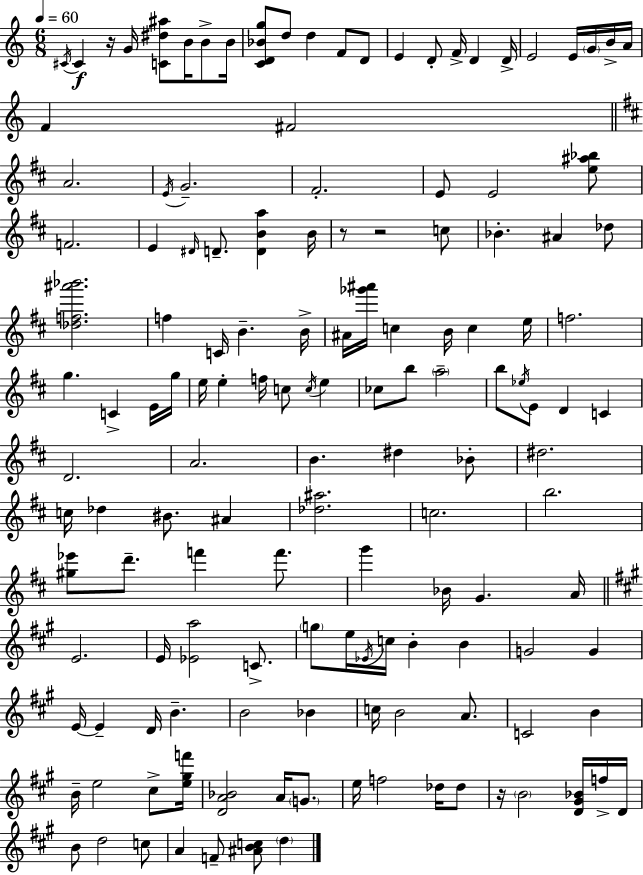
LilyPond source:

{
  \clef treble
  \numericTimeSignature
  \time 6/8
  \key c \major
  \tempo 4 = 60
  \acciaccatura { cis'16 }\f cis'4 r16 g'16 <c' dis'' ais''>8 b'16 b'8-> b'16 | <c' d' bes' g''>8 d''8 d''4 f'8 d'8 | e'4 d'8-. f'16-> d'4 d'16-> | e'2 e'16 \parenthesize g'16 b'16-> a'16 | \break f'4 fis'2 | \bar "||" \break \key d \major a'2. | \acciaccatura { e'16 } g'2.-- | fis'2.-. | e'8 e'2 <e'' ais'' bes''>8 | \break f'2. | e'4 \grace { dis'16 } d'8.-- <d' b' a''>4 b'16 | r8 r2 c''8 | bes'4.-. ais'4 des''8 | \break <des'' f'' ais''' bes'''>2. | f''4 c'16 b'4.-- b'16-> | ais'16 <ges''' ais'''>16 c''4 b'16 c''4 e''16 | f''2. | \break g''4. c'4-> e'16 g''16 | e''16 e''4-. f''16 c''8 \acciaccatura { c''16 } e''4 | ces''8 b''8 \parenthesize a''2-- | b''8 \acciaccatura { ees''16 } e'8 d'4 c'4 | \break d'2. | a'2. | b'4. dis''4 bes'8-. | dis''2. | \break c''16 des''4 bis'8. ais'4 | <des'' ais''>2. | c''2. | b''2. | \break <gis'' ees'''>8 d'''8.-- f'''4 f'''8. | g'''4 bes'16 g'4. a'16 | \bar "||" \break \key a \major e'2. | e'16 <ees' a''>2 c'8.-> | \parenthesize g''8 e''16 \acciaccatura { ees'16 } c''16 b'4-. b'4 | g'2 g'4 | \break e'16~ e'4-- d'16 b'4.-- | b'2 bes'4 | c''16 b'2 a'8. | c'2 b'4 | \break b'16-- e''2 cis''8-> <e'' gis'' f'''>16 | <d' a' bes'>2 a'16 \parenthesize g'8. | e''16 f''2 des''16 des''8 | r16 \parenthesize b'2 <d' gis' bes'>16 f''16-> d'16 | \break b'8 d''2 c''8 | a'4 f'8-- <ais' b' c''>8 \parenthesize d''4 | \bar "|."
}